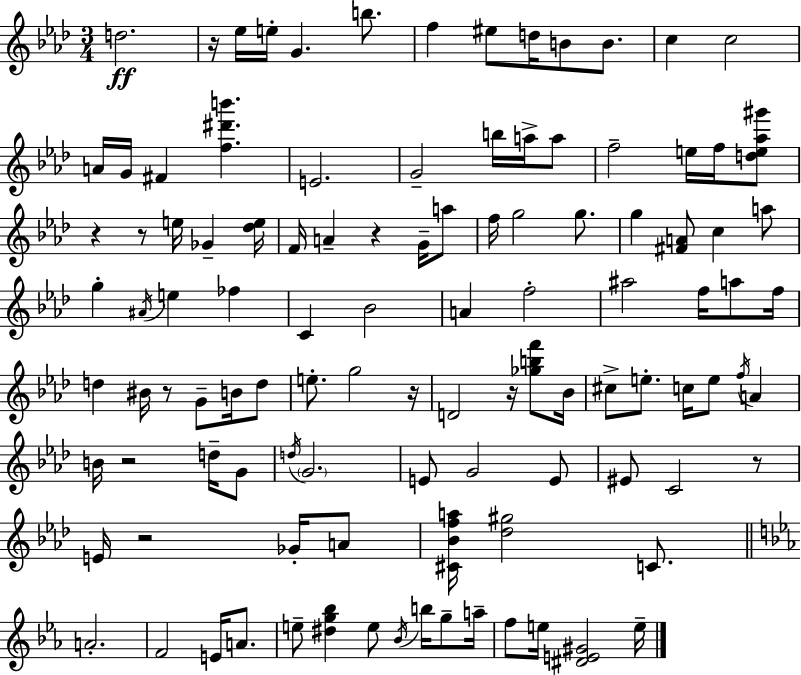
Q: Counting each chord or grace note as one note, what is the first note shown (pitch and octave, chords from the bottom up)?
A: D5